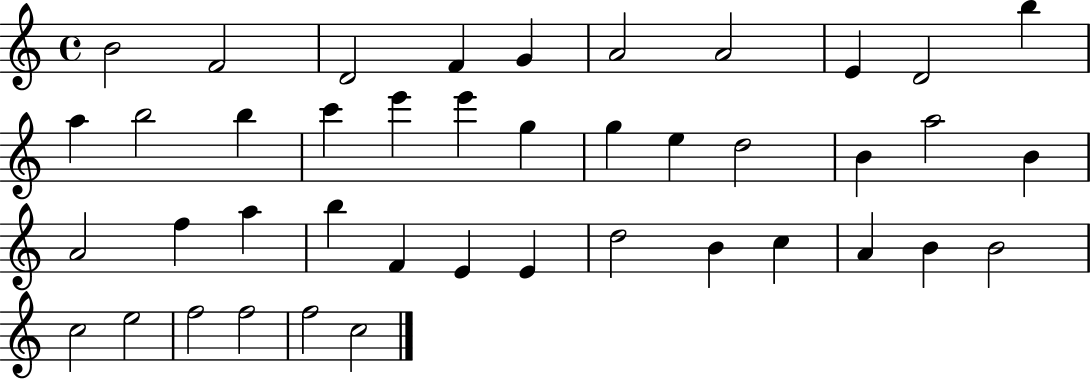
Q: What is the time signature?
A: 4/4